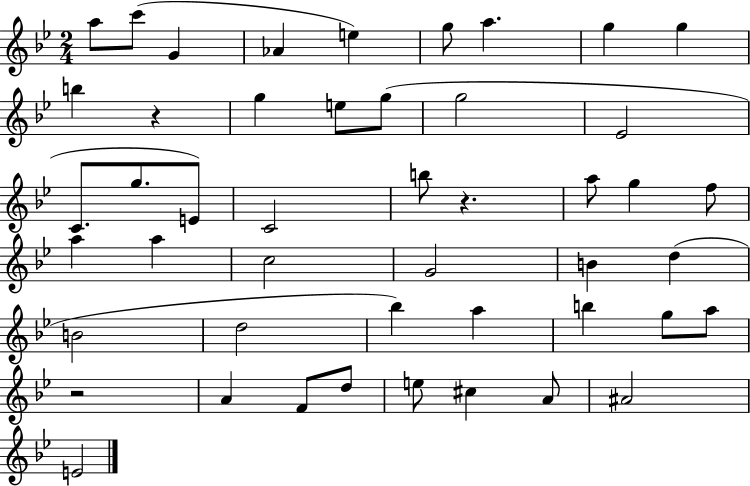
X:1
T:
M:2/4
L:1/8
K:Bb
a (c' G2 | _A2 =e2) | g a3 | g2 g2 |
=b2 z2 | g2 =e (g | g4 | E4 |
C3/2 g3/2 =E) | C4 | =b z3 | a g2 f |
a2 a2 | c4 | G4 | =B2 (d2 |
=B4 | d4 | b2) a2 | =b2 g a |
z4 | A2 F d | =e ^c2 A | ^A4 |
=E4 |]